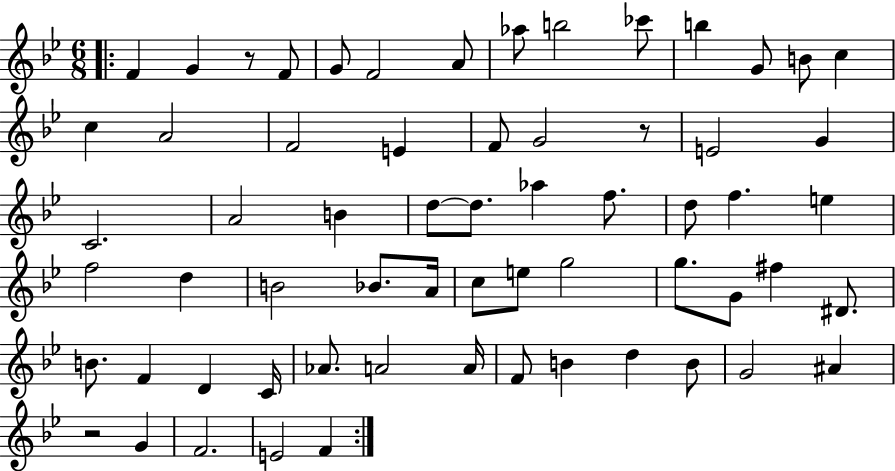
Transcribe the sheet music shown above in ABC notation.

X:1
T:
M:6/8
L:1/8
K:Bb
|: F2 G2 z F | G F4 A | _a =b4 _c' | =b2 G =B c2 |
c2 A4 | F4 =E2 | F G4 z | =E4 G2 |
C6 | A4 =B2 | d- d3/2 _a2 f3/2 | d f3 =e2 |
f4 d2 | =B4 _B3/2 A/2 | c =e g4 | g3/2 G ^f2 ^D3/2 |
=B3/2 F2 D2 C/2 | _A3/2 =A4 =A/2 | F =B2 d2 =B | G4 ^A2 |
z4 G2 | F6 | =E4 F2 :|